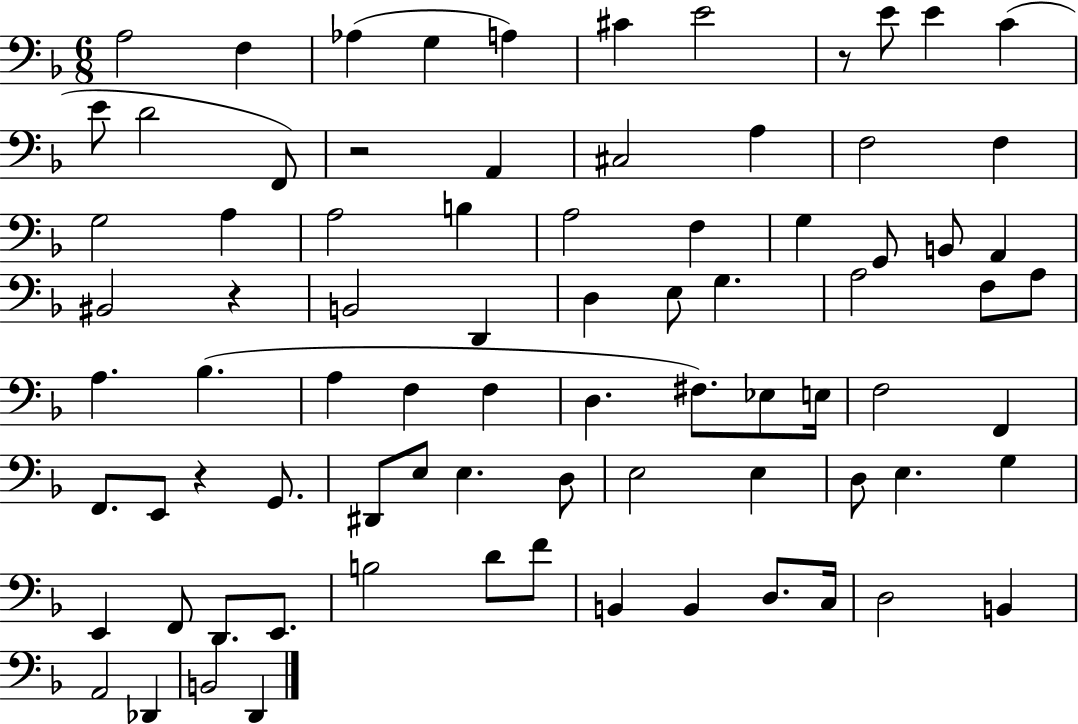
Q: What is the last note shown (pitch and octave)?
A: D2